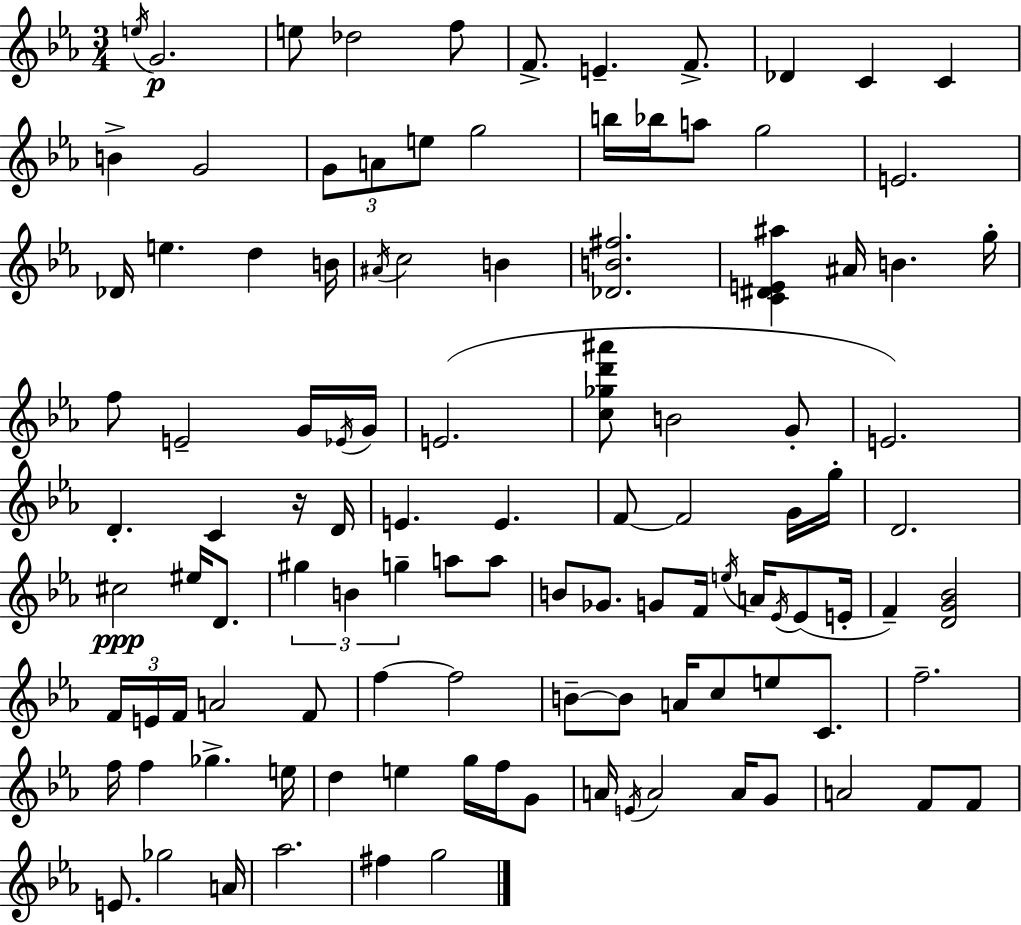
{E5/s} G4/h. E5/e Db5/h F5/e F4/e. E4/q. F4/e. Db4/q C4/q C4/q B4/q G4/h 3(G4/e A4/e E5/e) G5/h B5/s Bb5/s A5/e G5/h E4/h. Db4/s E5/q. D5/q B4/s {A#4/s} C5/h B4/q [Db4,B4,F#5]/h. [C4,D#4,E4,A#5]/q A#4/s B4/q. G5/s F5/e E4/h G4/s {Eb4/s} G4/s E4/h. [C5,Gb5,D6,A#6]/e B4/h G4/e E4/h. D4/q. C4/q R/s D4/s E4/q. E4/q. F4/e F4/h G4/s G5/s D4/h. C#5/h E#5/s D4/e. 3(G#5/q B4/q G5/q) A5/e A5/e B4/e Gb4/e. G4/e F4/s {E5/s} A4/s {Eb4/s} Eb4/e E4/s F4/q [D4,G4,Bb4]/h 3(F4/s E4/s F4/s) A4/h F4/e F5/q F5/h B4/e B4/e A4/s C5/e E5/e C4/e. F5/h. F5/s F5/q Gb5/q. E5/s D5/q E5/q G5/s F5/s G4/e A4/s {E4/s} A4/h A4/s G4/e A4/h F4/e F4/e E4/e. Gb5/h A4/s Ab5/h. F#5/q G5/h